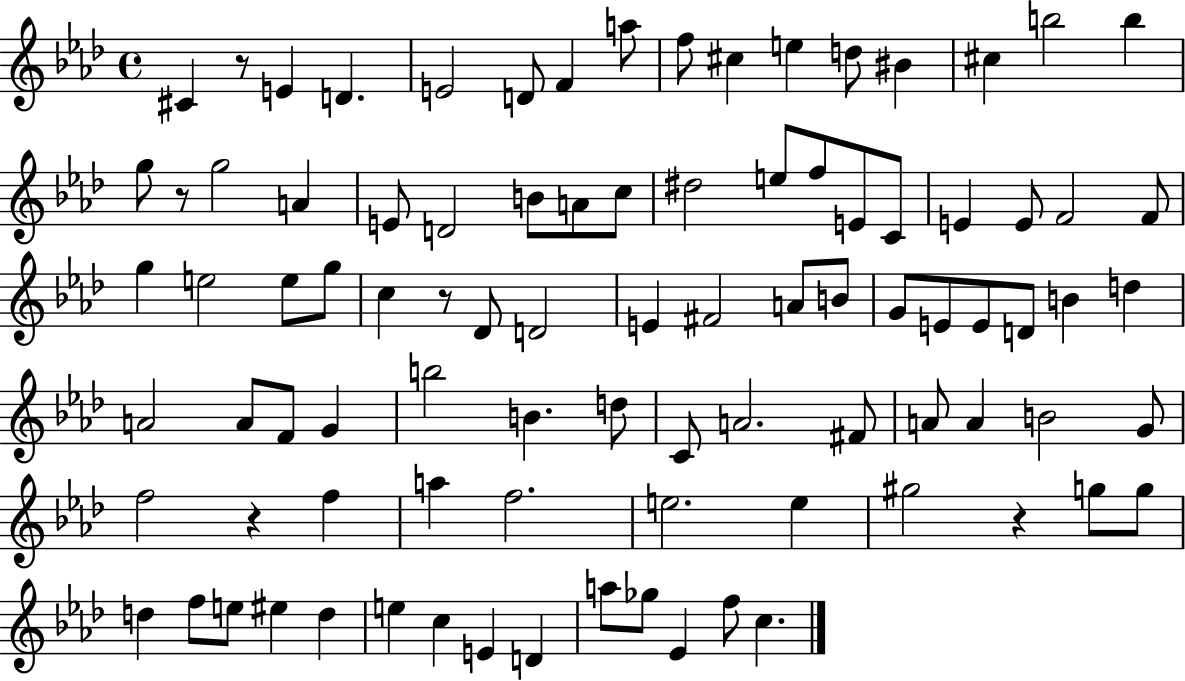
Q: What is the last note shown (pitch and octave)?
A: C5